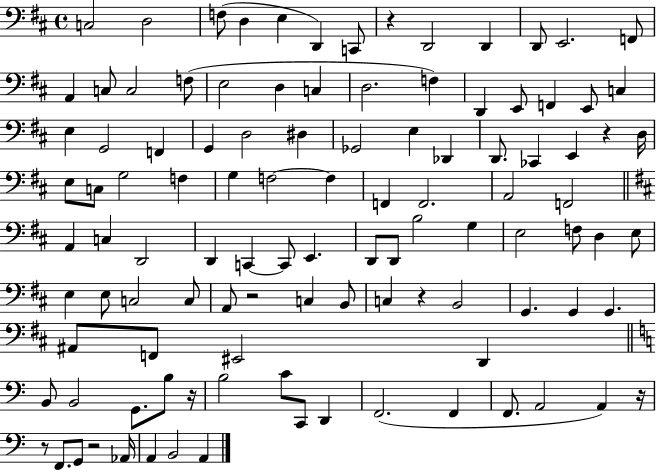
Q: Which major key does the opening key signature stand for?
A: D major